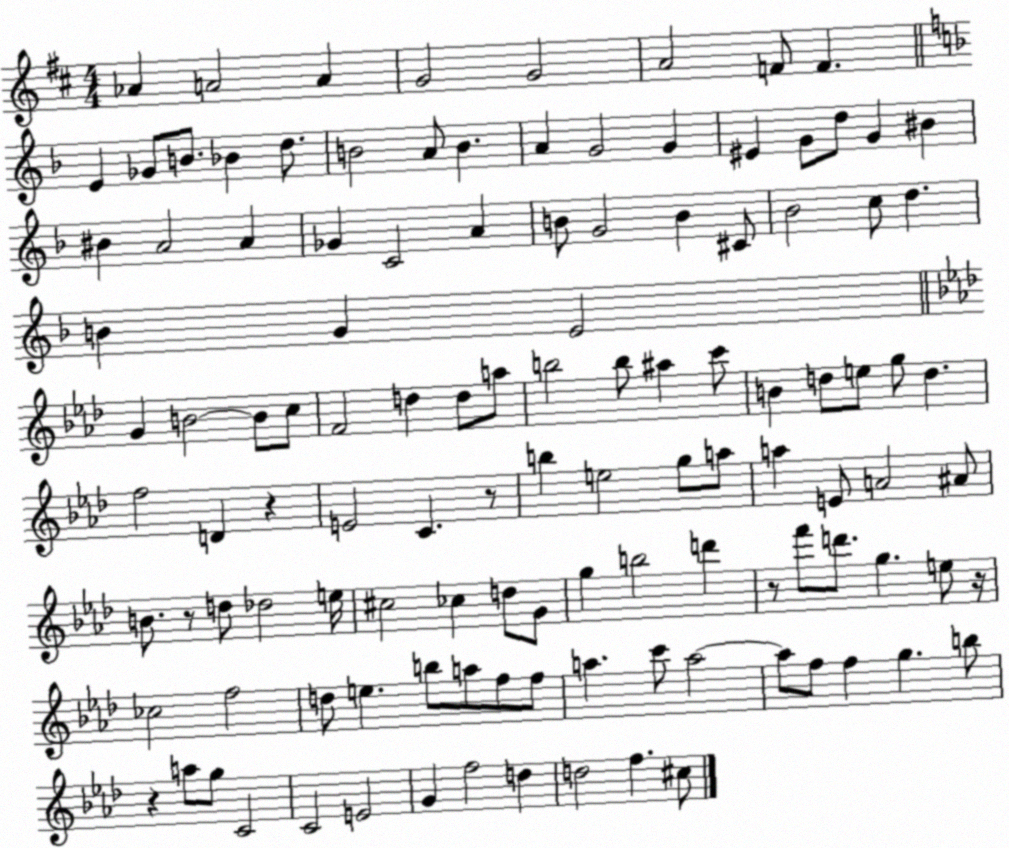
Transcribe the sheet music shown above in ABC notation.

X:1
T:
M:4/4
L:1/8
K:D
_A2 =A4 =A2 | G4 G4 | A4 =F =F3 ||
K:Dm
E2 _G =B3/2 _B2 d3/2 | =B4 A =B3 | A2 G4 G2 | ^E2 G d G2 ^B2 |
^B2 A4 A2 | _G2 C4 A2 | =B G4 =B2 ^C | B4 c d3 |
=B2 G2 E4 ||
K:Ab
G2 =B4- =B c | F4 =d2 =d =a | =b4 =b ^a2 c' | =B2 =d =e g =d3 |
f4 =D2 z2 | =E4 C3 z | =b2 =e4 g =a | =a2 =E =A4 ^A |
=B3/2 z =d _d4 =e/2 | ^c4 _c2 =d G | g2 =b4 =d'2 | z f' =d'3/2 g3 =e z/2 |
_c4 f4 | =d =e3 =b =a f f | =a3 c' =a4- | =a f f2 g3 =b |
z2 =a g C4 | C4 =E4 | G2 f4 =d2 | =d4 f3 ^c |]